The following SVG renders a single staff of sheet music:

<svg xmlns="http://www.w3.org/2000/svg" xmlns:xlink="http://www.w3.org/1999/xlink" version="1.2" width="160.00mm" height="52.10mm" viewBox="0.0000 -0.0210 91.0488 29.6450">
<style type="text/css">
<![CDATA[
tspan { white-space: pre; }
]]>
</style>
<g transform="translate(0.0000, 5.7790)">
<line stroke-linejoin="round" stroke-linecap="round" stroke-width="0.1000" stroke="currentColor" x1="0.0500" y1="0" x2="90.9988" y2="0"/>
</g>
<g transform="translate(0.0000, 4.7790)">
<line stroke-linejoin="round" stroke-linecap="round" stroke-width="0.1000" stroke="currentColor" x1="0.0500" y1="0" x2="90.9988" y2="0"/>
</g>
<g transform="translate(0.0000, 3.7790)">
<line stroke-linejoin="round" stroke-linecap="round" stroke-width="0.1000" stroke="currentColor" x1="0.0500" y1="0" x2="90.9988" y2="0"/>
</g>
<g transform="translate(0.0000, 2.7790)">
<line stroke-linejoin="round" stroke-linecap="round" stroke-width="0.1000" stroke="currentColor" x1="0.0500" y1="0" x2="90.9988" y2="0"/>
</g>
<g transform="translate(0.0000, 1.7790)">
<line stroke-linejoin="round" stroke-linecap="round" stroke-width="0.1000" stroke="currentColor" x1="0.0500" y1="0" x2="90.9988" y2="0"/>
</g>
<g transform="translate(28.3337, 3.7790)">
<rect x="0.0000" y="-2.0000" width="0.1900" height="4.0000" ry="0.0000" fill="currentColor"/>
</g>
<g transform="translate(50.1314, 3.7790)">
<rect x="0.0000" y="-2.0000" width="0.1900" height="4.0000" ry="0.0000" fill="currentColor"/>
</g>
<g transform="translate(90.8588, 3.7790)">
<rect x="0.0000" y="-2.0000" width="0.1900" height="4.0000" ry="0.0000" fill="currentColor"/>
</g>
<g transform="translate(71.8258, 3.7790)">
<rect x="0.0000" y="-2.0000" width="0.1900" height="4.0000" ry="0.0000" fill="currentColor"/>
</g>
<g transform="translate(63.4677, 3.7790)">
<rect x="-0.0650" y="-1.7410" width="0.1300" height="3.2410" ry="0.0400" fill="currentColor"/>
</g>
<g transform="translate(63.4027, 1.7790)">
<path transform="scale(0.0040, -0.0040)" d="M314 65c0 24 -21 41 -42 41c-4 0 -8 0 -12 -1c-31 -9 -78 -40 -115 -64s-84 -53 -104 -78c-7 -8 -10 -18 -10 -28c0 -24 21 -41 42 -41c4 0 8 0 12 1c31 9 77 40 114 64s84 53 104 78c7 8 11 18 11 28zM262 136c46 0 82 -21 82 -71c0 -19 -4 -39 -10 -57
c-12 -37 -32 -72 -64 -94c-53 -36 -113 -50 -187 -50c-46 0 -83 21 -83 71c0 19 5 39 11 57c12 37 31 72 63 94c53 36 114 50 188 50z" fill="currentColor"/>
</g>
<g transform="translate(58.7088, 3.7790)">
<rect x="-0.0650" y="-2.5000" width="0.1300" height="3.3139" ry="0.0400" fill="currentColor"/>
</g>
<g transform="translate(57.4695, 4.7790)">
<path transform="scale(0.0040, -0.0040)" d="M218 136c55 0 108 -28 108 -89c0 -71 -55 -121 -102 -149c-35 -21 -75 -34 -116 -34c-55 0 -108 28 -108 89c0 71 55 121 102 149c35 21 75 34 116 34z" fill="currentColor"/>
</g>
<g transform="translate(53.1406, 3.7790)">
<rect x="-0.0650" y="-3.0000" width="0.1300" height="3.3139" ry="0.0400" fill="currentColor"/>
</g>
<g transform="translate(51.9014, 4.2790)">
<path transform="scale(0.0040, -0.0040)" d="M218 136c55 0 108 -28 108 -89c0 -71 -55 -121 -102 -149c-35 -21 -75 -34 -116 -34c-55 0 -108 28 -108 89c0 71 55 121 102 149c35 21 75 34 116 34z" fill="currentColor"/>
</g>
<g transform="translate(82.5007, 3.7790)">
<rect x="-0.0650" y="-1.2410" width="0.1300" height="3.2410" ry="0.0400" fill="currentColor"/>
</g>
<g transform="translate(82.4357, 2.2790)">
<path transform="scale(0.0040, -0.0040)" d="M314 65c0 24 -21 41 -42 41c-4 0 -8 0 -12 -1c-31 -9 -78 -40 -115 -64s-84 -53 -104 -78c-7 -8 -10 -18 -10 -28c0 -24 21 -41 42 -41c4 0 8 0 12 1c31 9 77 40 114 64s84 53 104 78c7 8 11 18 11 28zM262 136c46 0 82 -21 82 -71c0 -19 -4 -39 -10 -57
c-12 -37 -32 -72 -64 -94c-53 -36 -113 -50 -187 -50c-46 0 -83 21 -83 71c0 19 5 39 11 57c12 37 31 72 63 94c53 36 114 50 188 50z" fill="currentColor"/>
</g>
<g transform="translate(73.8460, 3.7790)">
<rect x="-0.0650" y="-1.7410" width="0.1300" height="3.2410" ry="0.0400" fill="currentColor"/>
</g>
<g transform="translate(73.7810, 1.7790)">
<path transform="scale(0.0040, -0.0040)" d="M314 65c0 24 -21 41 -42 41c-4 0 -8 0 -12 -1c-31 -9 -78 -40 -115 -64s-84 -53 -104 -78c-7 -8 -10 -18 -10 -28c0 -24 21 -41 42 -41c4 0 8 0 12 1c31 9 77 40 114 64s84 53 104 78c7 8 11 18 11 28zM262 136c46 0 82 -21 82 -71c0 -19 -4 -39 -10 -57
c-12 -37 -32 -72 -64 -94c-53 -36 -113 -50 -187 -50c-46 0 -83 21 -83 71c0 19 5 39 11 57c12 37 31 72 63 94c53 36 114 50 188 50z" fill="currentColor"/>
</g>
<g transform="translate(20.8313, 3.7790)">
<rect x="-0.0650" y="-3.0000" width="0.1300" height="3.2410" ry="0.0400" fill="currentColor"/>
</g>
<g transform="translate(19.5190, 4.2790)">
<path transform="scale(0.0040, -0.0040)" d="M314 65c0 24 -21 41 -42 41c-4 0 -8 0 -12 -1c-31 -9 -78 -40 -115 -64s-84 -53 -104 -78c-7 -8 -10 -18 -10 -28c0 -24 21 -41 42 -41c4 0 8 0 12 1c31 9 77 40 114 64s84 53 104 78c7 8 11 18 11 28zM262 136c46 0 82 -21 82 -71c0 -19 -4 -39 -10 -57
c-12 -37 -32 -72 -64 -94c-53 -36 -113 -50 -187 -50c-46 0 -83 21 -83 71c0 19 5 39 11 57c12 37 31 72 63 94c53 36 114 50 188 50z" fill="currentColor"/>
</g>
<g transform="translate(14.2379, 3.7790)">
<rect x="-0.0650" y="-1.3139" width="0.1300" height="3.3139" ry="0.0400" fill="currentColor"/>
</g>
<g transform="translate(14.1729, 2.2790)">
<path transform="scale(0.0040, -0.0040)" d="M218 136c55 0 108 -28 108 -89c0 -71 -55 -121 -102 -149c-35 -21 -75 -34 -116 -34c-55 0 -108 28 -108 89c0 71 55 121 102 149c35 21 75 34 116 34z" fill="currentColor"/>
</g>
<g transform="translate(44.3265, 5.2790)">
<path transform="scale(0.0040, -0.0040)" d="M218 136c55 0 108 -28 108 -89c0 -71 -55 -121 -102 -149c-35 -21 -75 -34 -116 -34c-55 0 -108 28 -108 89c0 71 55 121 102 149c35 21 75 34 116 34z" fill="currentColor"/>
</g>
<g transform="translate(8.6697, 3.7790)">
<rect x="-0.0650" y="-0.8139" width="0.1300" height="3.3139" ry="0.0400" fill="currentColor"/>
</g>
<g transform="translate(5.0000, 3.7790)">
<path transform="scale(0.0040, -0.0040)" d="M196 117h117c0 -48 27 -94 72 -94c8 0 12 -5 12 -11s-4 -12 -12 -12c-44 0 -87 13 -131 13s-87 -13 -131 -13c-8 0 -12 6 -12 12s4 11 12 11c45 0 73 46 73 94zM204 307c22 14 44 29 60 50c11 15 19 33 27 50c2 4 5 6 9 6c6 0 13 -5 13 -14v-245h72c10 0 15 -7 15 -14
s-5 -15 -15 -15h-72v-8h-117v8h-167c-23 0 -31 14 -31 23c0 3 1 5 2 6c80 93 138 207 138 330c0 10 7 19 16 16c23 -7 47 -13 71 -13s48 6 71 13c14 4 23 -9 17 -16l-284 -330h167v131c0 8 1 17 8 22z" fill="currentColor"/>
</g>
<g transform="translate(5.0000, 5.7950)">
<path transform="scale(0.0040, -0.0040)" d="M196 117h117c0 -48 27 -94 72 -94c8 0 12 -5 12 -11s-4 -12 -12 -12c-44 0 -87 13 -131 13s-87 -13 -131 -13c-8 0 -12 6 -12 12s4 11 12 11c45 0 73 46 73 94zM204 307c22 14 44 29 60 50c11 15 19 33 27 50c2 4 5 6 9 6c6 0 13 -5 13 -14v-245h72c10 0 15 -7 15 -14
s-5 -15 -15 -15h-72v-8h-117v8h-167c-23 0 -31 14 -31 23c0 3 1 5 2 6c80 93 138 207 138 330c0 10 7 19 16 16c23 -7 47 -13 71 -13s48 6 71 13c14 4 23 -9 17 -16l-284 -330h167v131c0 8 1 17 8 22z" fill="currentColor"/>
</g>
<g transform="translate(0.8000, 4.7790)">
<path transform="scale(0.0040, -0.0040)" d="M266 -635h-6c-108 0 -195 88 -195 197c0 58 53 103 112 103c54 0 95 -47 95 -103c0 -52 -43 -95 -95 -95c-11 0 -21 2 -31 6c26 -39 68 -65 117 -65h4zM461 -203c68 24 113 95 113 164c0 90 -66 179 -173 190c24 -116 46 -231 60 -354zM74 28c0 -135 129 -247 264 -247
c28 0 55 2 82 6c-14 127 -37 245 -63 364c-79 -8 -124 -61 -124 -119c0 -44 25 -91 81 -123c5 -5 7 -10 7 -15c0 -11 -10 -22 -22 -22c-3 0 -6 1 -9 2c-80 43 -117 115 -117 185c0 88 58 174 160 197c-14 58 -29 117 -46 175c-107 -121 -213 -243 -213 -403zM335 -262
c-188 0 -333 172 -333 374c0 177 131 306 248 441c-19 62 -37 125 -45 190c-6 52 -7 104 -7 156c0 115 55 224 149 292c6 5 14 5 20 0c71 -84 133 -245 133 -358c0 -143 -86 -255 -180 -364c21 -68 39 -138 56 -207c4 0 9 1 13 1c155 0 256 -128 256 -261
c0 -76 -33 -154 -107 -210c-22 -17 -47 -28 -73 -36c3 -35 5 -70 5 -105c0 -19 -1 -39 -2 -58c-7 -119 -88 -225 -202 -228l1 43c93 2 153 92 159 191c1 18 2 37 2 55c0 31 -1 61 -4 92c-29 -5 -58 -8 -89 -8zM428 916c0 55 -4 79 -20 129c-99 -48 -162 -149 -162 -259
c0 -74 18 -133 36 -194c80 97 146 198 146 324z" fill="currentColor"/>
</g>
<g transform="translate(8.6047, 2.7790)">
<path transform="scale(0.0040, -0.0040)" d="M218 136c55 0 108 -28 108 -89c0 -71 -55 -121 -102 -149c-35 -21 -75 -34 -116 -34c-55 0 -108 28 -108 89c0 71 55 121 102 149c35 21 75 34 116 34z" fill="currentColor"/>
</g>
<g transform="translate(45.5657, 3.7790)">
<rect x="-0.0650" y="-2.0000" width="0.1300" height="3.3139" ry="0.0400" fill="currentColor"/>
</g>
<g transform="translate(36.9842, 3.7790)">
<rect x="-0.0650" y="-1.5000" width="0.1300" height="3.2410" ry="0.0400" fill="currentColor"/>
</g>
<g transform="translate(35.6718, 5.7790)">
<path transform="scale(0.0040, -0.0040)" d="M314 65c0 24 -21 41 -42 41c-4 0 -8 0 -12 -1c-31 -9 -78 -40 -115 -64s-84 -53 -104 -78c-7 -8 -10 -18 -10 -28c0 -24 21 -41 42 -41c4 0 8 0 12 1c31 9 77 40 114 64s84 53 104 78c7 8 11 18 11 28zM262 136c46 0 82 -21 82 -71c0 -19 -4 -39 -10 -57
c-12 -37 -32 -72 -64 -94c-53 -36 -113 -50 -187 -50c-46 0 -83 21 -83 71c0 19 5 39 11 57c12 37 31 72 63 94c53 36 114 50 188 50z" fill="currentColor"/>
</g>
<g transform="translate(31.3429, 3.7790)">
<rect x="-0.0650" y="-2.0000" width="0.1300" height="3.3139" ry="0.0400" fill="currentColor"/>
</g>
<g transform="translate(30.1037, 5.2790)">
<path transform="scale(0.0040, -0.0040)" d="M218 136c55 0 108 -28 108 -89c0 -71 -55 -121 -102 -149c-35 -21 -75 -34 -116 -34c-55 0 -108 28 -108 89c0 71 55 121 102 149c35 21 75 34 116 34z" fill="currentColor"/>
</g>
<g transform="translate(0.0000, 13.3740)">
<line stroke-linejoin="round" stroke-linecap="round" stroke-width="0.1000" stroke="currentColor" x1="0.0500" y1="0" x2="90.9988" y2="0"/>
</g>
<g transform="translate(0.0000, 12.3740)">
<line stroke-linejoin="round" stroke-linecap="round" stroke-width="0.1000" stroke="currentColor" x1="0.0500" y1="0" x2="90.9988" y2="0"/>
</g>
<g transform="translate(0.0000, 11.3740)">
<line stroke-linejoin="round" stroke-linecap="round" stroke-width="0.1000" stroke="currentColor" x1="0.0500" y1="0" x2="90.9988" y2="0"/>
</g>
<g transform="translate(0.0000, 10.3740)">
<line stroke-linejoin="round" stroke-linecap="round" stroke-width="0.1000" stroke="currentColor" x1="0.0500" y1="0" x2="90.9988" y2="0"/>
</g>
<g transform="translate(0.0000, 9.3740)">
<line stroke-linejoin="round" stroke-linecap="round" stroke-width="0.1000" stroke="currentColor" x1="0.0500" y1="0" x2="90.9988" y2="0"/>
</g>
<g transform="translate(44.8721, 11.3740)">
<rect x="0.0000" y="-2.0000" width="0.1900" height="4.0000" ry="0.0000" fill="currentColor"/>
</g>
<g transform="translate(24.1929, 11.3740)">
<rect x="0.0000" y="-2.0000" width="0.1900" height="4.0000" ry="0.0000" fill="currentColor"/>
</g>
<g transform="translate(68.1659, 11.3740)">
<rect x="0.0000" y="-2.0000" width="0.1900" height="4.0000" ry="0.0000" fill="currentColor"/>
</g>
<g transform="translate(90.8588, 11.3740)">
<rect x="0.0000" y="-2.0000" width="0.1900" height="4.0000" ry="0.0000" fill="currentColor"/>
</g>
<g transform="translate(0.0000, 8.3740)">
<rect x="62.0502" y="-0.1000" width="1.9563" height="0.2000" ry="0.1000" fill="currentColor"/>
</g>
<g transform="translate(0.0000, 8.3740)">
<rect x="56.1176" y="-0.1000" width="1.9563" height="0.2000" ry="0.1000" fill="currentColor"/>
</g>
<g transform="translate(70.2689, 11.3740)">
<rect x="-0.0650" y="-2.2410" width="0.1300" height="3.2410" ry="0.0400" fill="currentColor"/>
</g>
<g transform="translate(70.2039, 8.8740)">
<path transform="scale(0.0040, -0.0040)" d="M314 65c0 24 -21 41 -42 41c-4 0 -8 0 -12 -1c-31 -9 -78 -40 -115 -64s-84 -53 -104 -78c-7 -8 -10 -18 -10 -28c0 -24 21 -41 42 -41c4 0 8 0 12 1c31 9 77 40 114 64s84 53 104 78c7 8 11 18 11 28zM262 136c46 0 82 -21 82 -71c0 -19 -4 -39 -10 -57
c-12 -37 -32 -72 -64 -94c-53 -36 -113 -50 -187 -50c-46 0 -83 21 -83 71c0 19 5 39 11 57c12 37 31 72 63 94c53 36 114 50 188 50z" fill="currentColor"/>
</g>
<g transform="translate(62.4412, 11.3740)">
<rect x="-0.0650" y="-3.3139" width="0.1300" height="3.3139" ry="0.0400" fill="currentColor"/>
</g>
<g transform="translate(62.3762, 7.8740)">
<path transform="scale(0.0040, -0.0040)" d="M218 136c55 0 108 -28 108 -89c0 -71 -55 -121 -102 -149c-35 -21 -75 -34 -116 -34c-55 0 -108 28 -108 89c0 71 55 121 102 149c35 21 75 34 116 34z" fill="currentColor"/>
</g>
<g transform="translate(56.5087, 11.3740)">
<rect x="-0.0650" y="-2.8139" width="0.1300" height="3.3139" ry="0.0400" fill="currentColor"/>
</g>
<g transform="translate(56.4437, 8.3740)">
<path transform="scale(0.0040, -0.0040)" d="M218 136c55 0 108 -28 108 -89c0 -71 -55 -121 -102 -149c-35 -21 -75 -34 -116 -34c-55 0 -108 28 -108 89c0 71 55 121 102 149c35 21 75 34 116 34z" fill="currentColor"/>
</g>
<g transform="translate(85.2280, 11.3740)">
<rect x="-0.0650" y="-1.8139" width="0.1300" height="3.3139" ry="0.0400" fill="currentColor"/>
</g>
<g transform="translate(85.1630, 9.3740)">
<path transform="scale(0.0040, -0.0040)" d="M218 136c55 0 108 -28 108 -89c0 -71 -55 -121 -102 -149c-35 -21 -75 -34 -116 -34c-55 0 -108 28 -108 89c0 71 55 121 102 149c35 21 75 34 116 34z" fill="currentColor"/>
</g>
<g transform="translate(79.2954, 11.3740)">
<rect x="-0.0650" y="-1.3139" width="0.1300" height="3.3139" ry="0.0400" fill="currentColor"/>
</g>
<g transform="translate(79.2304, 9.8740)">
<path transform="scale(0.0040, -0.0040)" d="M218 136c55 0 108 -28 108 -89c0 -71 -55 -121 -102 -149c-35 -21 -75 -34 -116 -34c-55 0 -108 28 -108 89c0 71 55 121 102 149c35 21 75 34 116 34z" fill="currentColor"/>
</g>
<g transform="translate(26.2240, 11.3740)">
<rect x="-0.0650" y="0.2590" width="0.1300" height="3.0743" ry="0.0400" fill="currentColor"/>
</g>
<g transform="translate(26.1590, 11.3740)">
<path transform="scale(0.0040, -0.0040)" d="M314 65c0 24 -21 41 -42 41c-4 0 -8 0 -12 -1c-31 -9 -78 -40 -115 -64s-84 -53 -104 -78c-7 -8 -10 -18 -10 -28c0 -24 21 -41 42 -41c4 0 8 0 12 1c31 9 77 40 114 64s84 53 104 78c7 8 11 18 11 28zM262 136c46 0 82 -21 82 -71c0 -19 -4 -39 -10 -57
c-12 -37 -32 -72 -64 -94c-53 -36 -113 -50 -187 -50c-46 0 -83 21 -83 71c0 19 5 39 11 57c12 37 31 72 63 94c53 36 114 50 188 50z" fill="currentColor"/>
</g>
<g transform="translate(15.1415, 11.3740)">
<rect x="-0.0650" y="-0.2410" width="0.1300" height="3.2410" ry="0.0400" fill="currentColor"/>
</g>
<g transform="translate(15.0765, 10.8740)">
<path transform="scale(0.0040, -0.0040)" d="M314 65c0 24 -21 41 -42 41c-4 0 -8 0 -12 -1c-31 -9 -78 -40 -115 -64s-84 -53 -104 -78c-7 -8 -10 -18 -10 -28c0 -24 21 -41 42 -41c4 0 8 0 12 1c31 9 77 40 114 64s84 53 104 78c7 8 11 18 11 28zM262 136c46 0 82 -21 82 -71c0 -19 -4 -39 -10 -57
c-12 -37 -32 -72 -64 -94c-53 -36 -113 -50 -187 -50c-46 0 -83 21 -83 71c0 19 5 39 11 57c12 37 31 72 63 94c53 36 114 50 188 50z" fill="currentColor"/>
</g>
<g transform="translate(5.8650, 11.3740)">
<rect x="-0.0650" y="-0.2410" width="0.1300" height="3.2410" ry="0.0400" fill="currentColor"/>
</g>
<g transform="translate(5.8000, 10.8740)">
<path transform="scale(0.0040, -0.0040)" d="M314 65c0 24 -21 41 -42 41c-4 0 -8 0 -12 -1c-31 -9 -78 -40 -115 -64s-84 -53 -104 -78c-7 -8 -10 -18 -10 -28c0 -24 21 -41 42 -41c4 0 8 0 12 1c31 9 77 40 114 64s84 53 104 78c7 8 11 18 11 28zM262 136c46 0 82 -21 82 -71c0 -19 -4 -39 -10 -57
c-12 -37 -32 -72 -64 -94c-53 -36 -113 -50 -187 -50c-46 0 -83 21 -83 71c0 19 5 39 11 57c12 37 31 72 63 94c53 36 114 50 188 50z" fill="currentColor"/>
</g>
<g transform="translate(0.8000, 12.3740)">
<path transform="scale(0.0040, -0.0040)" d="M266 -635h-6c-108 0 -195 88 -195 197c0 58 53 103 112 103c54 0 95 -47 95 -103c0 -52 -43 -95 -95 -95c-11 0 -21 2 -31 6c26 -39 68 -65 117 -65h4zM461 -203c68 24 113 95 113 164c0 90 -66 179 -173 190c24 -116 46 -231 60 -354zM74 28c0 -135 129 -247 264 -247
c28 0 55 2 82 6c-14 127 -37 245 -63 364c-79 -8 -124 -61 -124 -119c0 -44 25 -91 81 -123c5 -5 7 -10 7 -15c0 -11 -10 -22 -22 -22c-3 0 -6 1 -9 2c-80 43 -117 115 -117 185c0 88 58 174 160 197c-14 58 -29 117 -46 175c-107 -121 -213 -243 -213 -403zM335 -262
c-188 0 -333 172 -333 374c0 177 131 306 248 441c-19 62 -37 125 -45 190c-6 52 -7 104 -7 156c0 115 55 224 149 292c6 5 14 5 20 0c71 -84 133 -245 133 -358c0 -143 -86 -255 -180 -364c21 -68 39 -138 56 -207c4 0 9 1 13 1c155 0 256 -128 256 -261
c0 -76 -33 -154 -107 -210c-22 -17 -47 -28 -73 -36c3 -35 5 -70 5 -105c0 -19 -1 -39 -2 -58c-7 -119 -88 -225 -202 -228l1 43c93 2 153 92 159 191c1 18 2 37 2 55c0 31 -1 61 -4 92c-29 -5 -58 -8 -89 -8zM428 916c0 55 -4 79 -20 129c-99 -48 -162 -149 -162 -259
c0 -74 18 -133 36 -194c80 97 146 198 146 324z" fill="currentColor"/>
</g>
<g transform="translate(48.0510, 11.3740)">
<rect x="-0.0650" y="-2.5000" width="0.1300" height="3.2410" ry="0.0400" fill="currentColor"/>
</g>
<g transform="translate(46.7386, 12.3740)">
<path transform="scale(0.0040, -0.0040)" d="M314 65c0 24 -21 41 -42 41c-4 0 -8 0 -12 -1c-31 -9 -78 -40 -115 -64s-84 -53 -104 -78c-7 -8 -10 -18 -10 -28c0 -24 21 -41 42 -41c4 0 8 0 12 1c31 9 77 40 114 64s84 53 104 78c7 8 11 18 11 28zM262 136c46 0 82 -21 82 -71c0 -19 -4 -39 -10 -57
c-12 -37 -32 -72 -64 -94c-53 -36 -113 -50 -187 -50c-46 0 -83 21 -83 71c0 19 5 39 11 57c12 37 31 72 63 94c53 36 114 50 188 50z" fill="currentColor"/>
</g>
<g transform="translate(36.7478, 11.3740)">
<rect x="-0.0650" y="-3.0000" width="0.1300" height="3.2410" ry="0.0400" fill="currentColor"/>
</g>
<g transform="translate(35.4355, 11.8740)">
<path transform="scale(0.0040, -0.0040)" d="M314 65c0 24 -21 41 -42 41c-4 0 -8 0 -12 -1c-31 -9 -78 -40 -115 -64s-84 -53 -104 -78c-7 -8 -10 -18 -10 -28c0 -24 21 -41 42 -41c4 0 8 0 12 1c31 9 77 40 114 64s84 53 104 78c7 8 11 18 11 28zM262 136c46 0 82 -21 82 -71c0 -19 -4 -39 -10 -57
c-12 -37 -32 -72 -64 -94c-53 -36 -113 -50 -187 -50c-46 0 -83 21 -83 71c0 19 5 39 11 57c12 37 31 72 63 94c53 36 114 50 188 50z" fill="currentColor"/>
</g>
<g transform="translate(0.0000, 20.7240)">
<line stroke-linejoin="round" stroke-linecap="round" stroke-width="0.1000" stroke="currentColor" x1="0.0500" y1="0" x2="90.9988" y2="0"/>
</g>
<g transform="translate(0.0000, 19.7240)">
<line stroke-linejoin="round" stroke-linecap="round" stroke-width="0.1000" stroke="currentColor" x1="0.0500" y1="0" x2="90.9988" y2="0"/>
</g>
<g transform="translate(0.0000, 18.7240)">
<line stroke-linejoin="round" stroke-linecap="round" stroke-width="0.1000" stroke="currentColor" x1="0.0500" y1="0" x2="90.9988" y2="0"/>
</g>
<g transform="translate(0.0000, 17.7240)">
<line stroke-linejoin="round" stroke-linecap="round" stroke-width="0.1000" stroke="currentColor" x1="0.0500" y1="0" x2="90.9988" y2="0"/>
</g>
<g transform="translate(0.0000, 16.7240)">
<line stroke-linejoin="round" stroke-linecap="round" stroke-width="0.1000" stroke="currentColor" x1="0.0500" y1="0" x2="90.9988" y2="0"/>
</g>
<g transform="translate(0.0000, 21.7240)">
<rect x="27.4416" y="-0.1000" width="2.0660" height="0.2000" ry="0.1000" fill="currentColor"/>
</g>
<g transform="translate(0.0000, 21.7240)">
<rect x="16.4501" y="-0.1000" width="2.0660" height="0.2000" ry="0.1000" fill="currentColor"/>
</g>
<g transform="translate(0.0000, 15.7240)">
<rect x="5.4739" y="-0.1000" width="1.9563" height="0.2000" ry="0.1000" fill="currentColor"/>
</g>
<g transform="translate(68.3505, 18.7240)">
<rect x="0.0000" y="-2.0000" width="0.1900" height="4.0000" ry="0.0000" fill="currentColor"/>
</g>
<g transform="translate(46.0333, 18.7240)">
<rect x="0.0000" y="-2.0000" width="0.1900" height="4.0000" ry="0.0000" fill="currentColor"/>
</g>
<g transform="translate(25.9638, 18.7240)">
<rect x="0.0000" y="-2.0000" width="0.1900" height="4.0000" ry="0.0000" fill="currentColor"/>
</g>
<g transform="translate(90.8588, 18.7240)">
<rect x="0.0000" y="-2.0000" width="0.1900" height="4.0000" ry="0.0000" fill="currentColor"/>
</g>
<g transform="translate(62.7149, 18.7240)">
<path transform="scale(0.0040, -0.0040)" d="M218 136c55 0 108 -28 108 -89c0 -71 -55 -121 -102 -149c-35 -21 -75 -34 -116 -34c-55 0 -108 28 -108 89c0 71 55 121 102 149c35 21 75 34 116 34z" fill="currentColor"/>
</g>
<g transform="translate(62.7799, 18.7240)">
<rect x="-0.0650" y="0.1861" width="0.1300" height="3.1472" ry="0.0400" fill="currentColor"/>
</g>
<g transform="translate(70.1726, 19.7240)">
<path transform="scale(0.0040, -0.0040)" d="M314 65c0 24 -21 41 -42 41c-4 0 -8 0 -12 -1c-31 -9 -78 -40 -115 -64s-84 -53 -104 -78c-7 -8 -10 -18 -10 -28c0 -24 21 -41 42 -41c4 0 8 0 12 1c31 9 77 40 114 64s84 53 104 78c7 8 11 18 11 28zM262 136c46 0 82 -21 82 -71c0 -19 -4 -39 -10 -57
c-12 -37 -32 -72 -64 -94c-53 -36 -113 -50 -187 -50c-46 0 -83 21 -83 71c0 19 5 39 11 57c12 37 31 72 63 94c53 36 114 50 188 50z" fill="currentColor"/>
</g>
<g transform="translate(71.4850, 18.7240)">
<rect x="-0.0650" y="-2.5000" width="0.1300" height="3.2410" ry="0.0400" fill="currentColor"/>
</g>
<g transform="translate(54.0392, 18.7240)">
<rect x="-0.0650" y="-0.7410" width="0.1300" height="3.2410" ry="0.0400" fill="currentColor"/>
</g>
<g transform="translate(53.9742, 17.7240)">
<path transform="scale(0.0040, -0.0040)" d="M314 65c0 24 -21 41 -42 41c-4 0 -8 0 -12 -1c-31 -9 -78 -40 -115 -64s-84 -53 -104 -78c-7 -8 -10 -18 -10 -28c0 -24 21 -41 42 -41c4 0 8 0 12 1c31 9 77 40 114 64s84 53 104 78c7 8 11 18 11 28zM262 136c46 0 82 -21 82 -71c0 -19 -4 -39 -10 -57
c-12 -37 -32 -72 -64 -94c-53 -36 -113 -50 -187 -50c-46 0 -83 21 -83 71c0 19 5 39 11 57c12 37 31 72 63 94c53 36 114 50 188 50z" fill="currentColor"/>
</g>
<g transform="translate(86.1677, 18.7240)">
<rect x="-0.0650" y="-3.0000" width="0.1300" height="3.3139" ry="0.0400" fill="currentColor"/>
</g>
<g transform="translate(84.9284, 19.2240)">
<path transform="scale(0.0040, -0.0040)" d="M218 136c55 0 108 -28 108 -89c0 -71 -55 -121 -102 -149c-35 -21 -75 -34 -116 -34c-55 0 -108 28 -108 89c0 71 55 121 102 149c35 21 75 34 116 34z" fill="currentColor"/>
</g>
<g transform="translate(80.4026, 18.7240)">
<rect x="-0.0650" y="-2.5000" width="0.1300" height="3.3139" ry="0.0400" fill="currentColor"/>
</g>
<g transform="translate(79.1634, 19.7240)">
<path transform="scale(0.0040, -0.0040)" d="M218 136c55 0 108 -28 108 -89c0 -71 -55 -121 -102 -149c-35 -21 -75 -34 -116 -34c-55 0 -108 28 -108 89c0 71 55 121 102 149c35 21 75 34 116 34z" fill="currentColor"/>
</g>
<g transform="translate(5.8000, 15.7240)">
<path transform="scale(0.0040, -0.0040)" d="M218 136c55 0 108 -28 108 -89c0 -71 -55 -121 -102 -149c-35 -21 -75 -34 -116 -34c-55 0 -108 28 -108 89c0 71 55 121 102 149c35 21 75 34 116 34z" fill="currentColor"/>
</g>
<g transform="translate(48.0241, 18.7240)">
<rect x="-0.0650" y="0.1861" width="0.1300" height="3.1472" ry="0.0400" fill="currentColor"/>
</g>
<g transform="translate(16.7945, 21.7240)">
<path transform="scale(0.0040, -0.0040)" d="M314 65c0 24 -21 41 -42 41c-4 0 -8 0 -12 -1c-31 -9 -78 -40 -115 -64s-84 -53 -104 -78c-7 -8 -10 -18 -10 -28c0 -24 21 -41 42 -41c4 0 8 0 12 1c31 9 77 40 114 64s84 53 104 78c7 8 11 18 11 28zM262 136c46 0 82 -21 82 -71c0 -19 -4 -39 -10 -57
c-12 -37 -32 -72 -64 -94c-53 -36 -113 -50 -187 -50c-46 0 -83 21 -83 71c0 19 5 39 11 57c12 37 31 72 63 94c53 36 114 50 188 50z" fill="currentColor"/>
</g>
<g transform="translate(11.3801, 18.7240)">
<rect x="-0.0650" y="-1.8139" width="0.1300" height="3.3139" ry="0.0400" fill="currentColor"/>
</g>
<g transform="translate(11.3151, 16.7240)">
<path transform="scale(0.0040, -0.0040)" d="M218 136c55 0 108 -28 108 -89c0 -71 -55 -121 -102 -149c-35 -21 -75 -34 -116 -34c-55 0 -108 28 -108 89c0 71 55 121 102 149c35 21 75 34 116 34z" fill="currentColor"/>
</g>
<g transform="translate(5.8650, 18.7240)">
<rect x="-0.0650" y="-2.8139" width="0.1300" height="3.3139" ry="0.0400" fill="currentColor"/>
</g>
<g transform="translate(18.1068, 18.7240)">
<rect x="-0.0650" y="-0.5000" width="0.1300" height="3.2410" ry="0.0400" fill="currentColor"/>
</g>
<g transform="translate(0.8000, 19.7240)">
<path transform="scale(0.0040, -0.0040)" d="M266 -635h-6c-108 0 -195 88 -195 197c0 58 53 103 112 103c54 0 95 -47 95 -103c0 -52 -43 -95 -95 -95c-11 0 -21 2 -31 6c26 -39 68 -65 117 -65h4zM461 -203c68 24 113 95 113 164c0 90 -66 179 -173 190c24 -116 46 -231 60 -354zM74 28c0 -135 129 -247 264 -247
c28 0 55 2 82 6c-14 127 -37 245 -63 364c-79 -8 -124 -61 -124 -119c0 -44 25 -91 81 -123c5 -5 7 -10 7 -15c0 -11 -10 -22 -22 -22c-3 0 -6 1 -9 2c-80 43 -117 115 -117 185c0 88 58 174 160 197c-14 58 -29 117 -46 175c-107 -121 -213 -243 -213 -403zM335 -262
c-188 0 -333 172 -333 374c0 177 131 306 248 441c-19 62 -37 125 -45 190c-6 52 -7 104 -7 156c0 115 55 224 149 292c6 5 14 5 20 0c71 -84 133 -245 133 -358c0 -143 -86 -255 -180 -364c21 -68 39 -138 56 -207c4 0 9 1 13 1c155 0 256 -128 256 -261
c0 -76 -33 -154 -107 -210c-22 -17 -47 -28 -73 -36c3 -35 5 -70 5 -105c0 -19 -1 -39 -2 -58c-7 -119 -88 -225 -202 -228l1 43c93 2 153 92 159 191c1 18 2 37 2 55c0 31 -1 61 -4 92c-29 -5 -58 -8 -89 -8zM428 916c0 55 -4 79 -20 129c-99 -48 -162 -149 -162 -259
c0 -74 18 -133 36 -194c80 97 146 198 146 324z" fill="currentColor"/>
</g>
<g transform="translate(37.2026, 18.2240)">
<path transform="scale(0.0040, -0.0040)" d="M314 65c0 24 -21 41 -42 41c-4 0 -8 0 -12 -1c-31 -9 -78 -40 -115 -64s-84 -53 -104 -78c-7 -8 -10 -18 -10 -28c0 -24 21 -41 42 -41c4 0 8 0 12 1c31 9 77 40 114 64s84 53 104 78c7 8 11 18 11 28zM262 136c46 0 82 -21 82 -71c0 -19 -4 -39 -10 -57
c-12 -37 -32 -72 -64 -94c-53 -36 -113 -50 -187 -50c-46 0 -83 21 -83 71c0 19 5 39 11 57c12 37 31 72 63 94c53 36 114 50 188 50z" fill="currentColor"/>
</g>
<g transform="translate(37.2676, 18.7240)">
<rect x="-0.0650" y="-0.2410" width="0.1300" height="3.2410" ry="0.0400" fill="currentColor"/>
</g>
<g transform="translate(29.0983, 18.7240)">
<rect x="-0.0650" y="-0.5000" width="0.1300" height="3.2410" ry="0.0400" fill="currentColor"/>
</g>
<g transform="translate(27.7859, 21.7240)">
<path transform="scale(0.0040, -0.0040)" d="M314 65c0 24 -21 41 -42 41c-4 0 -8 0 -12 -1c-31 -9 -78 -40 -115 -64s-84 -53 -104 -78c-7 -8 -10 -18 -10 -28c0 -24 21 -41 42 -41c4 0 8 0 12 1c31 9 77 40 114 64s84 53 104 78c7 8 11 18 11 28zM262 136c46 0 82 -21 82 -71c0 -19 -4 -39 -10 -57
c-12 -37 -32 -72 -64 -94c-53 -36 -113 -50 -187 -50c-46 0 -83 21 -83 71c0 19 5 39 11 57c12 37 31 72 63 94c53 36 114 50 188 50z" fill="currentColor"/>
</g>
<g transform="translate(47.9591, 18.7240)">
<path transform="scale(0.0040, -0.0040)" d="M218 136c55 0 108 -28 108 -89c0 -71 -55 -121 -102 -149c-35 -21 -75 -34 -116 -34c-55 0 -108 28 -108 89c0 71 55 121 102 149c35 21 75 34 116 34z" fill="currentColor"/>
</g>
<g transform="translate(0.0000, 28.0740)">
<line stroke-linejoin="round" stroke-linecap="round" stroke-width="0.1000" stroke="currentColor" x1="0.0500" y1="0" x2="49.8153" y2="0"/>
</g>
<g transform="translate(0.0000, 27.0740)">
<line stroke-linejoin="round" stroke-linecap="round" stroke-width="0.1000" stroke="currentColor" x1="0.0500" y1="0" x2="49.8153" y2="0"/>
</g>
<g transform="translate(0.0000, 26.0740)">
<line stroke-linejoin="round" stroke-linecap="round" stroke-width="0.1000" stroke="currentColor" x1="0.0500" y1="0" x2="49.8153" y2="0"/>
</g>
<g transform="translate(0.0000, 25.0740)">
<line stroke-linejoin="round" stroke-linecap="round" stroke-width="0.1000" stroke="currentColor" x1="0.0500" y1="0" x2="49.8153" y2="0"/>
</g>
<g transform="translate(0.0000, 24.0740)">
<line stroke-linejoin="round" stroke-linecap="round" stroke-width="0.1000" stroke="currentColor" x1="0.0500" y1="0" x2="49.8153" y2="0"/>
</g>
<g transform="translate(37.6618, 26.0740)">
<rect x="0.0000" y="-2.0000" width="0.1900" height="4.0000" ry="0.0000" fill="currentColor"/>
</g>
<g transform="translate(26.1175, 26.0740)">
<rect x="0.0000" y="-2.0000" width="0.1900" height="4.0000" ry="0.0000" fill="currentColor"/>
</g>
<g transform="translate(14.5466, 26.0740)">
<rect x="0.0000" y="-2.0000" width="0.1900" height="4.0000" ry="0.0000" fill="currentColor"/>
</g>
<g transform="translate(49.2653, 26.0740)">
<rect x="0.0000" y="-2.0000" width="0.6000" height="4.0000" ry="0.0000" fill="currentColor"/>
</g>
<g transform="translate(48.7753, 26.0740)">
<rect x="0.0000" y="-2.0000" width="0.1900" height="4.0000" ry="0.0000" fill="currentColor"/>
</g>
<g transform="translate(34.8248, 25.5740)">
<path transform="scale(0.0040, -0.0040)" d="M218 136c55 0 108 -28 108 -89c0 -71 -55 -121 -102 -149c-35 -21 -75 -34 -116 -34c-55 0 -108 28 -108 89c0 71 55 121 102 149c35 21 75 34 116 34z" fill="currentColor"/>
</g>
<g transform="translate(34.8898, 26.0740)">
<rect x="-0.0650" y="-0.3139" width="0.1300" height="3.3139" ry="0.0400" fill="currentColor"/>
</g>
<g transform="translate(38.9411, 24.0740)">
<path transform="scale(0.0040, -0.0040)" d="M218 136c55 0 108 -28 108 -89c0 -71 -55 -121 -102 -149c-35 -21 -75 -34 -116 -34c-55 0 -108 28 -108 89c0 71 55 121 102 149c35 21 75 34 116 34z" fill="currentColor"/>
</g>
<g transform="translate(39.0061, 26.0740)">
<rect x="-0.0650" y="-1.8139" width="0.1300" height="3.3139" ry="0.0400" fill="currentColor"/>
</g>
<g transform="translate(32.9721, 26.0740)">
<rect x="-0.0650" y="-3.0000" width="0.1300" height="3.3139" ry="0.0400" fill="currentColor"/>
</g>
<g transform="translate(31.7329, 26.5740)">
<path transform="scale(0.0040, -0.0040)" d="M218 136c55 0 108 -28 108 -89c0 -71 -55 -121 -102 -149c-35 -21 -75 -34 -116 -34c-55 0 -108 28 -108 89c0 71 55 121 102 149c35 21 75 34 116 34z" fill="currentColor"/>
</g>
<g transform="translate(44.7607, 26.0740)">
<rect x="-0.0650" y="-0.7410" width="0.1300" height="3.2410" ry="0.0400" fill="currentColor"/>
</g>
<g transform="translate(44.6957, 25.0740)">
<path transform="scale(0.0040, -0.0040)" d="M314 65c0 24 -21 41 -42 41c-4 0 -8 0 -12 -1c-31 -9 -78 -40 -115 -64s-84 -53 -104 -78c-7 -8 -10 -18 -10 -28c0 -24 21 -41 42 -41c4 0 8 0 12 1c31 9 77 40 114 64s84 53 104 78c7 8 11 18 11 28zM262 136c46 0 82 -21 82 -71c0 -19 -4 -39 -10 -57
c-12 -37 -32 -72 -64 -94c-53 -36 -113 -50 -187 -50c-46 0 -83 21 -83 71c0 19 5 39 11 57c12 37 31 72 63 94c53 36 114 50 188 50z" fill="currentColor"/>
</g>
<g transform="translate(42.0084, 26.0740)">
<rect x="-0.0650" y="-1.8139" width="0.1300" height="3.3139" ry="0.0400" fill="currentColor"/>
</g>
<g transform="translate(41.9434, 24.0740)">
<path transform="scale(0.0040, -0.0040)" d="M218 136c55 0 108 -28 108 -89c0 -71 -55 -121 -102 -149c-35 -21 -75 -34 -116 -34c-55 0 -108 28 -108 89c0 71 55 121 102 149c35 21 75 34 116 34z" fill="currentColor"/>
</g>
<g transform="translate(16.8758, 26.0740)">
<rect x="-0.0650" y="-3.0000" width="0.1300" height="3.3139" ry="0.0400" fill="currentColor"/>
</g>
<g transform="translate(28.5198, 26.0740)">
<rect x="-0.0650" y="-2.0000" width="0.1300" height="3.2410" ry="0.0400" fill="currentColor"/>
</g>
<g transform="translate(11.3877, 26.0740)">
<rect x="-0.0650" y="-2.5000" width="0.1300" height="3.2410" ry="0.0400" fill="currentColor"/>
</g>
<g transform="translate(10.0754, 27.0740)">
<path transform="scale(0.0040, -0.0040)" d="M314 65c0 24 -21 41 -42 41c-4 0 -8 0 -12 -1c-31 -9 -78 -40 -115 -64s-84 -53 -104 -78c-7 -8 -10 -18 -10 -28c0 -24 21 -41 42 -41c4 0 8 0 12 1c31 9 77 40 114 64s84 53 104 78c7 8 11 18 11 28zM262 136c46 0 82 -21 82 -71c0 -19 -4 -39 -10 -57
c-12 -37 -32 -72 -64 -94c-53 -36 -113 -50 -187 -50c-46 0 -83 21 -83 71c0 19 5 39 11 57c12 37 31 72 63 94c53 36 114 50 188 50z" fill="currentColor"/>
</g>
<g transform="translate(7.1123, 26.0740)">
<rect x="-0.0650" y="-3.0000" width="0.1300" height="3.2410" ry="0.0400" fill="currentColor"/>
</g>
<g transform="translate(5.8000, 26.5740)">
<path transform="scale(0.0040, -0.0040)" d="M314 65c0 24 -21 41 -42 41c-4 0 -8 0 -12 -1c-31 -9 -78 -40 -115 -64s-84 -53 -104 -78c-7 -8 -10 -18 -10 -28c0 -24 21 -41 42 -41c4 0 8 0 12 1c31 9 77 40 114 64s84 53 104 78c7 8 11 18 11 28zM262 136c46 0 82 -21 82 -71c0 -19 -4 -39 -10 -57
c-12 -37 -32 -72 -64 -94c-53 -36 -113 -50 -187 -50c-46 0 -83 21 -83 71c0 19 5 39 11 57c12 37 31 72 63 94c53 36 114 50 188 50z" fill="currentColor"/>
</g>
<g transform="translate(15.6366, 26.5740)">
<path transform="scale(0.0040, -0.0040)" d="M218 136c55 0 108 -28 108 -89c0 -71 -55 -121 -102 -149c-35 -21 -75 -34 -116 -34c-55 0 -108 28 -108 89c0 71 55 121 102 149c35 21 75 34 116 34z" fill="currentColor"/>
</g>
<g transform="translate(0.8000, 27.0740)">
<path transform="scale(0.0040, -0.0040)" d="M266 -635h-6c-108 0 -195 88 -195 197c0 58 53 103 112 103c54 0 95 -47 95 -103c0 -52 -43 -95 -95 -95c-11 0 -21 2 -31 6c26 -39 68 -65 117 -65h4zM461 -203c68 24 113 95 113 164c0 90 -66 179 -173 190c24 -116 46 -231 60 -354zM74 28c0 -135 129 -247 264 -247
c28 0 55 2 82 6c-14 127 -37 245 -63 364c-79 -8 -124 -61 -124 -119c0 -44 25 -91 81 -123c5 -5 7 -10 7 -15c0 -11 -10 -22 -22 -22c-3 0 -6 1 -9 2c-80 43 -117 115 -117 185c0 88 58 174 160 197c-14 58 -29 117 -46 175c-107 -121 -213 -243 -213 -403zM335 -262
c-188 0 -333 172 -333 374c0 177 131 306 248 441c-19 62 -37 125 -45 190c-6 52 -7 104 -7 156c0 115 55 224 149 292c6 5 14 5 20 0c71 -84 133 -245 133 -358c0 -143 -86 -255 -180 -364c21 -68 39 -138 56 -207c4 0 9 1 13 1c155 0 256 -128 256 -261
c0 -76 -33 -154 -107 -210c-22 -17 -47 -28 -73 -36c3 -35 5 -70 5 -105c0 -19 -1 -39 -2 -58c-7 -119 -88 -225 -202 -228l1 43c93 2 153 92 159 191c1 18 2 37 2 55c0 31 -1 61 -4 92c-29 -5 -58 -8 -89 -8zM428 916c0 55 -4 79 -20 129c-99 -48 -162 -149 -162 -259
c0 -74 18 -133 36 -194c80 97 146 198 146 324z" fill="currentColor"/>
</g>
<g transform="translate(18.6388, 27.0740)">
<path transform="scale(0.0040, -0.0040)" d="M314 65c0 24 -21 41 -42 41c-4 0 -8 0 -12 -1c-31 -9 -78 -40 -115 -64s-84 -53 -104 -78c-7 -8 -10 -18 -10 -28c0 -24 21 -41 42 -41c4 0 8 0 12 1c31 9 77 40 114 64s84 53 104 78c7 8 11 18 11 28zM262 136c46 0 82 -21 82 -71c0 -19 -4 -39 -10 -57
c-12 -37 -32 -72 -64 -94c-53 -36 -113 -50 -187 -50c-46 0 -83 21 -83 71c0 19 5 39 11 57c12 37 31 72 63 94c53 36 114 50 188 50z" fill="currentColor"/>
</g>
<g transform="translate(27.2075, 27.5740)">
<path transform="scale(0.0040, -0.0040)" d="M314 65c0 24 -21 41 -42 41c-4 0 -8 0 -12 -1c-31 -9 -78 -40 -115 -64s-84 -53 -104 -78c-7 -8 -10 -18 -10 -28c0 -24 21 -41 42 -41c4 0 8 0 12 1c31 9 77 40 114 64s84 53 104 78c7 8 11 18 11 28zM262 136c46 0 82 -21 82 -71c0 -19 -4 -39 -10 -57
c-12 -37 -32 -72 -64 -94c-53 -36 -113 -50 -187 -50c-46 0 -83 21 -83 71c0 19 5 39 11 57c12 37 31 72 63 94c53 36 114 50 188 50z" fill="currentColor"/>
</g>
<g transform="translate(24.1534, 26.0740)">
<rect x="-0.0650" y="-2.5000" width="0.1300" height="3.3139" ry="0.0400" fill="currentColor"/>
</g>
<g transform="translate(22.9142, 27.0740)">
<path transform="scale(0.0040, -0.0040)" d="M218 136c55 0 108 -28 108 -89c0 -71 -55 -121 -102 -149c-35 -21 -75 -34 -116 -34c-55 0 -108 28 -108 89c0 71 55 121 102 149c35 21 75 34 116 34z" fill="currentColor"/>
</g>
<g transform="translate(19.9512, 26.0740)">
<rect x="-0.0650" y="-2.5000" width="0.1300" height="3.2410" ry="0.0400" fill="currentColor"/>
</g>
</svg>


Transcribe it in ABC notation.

X:1
T:
M:4/4
L:1/8
K:C
d2 e2 A4 | F2 E4 F2 | A2 G2 f4 | f4 e4 |
c4 c4 | B4 A4 | G4 a2 b2 | g4 e2 f2 |
a2 f2 C4 | C4 c4 | B2 d4 B2 | G4 G2 A2 |
A4 G4 | A2 G4 G2 | F4 A2 c2 | f2 f2 d4 |]